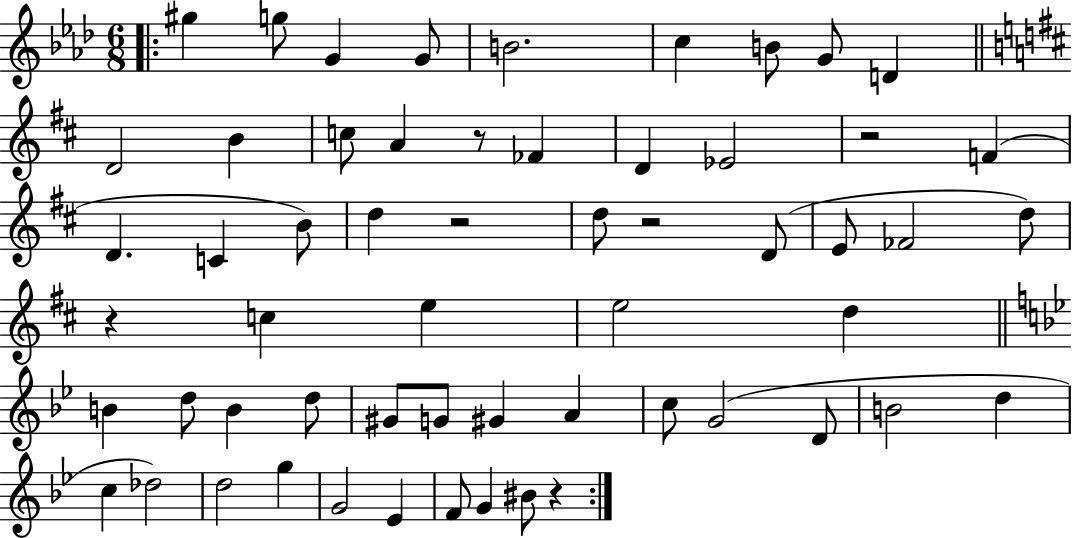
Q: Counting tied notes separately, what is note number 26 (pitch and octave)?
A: D5